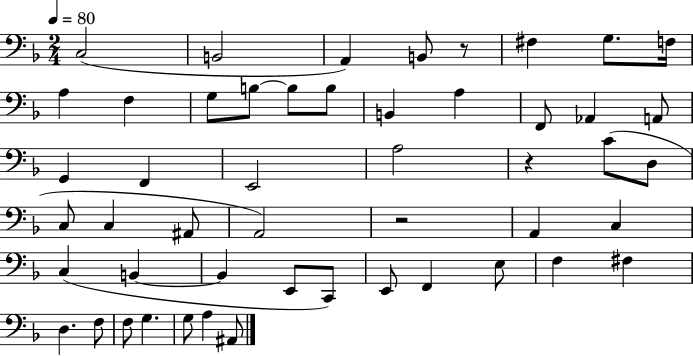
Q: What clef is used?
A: bass